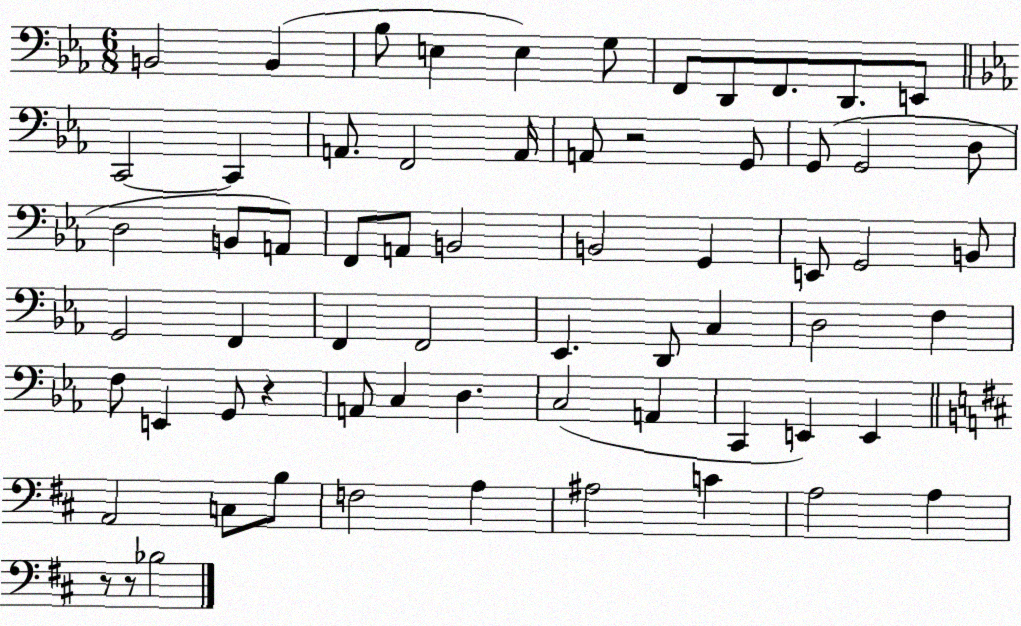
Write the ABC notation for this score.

X:1
T:
M:6/8
L:1/8
K:Eb clef=bass
=B,,4 (=B,,2 | B, =E,2 =E,2) G, | F,, D,, F,,3/2 D,,3/2 =E,, ||
K:Eb clef=bass
C,,4- C,,2 | =A,,3/2 F,,4 =A,,/2 | =A,, z4 G,, | (G,, G,,4 D, |
D,4 =B,, =A,,) | F,, =A,, =B,,4 | =B,,4 G,,2 | =E,, G,,4 =B,, |
G,,4 F,,2 | F,,2 F,,4 | E,,3 D,, C,2 | D,4 F,2 |
F, =E,,2 G,, z2 | =A,, C,2 D,3 | (C,4 =A,,2 | C,,2 =E,,2) =E,,2 ||
K:Bm clef=bass
A,,4 =C, B, | =F,4 A,2 | ^A,4 =C2 | A,4 A,2 |
z z _B,4 |]